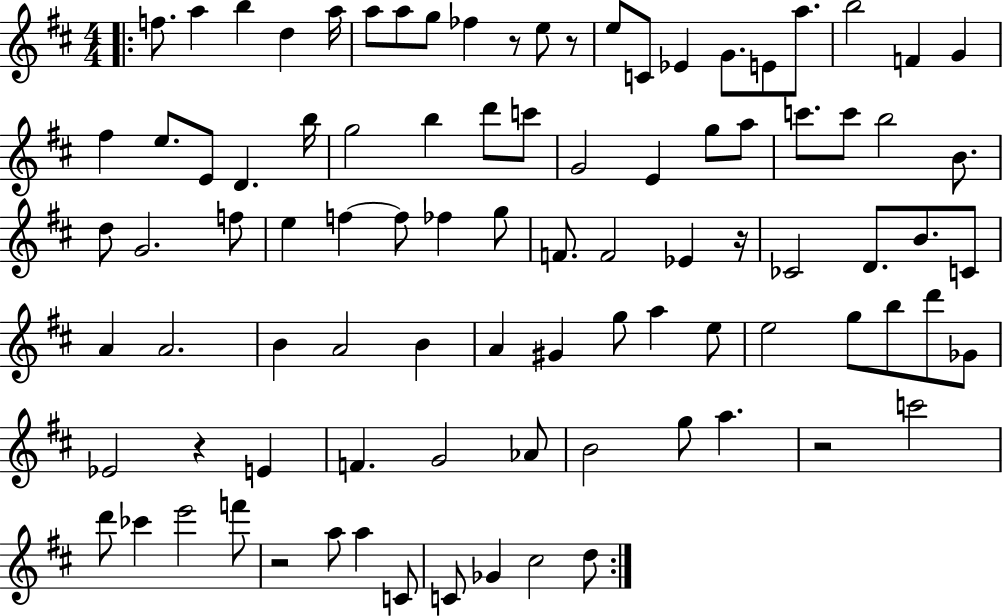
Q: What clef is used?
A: treble